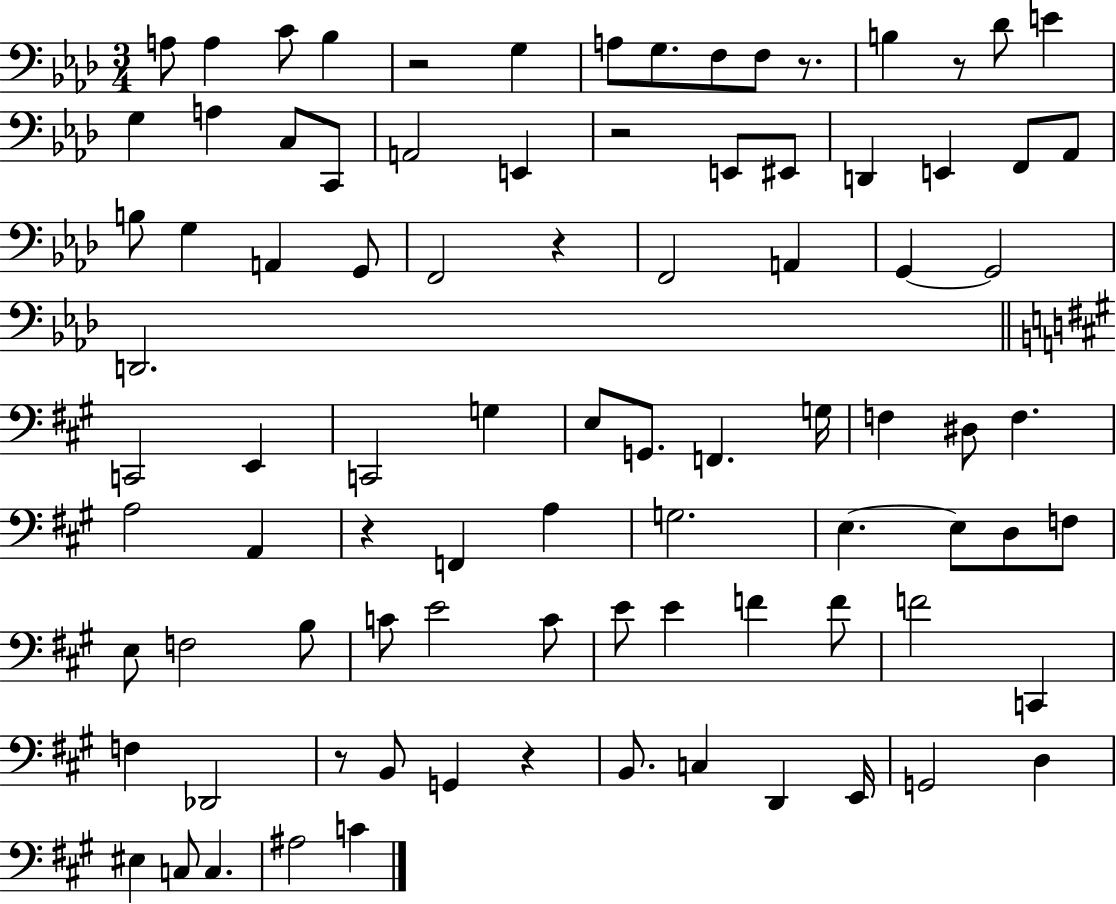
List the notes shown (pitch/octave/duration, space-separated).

A3/e A3/q C4/e Bb3/q R/h G3/q A3/e G3/e. F3/e F3/e R/e. B3/q R/e Db4/e E4/q G3/q A3/q C3/e C2/e A2/h E2/q R/h E2/e E#2/e D2/q E2/q F2/e Ab2/e B3/e G3/q A2/q G2/e F2/h R/q F2/h A2/q G2/q G2/h D2/h. C2/h E2/q C2/h G3/q E3/e G2/e. F2/q. G3/s F3/q D#3/e F3/q. A3/h A2/q R/q F2/q A3/q G3/h. E3/q. E3/e D3/e F3/e E3/e F3/h B3/e C4/e E4/h C4/e E4/e E4/q F4/q F4/e F4/h C2/q F3/q Db2/h R/e B2/e G2/q R/q B2/e. C3/q D2/q E2/s G2/h D3/q E#3/q C3/e C3/q. A#3/h C4/q